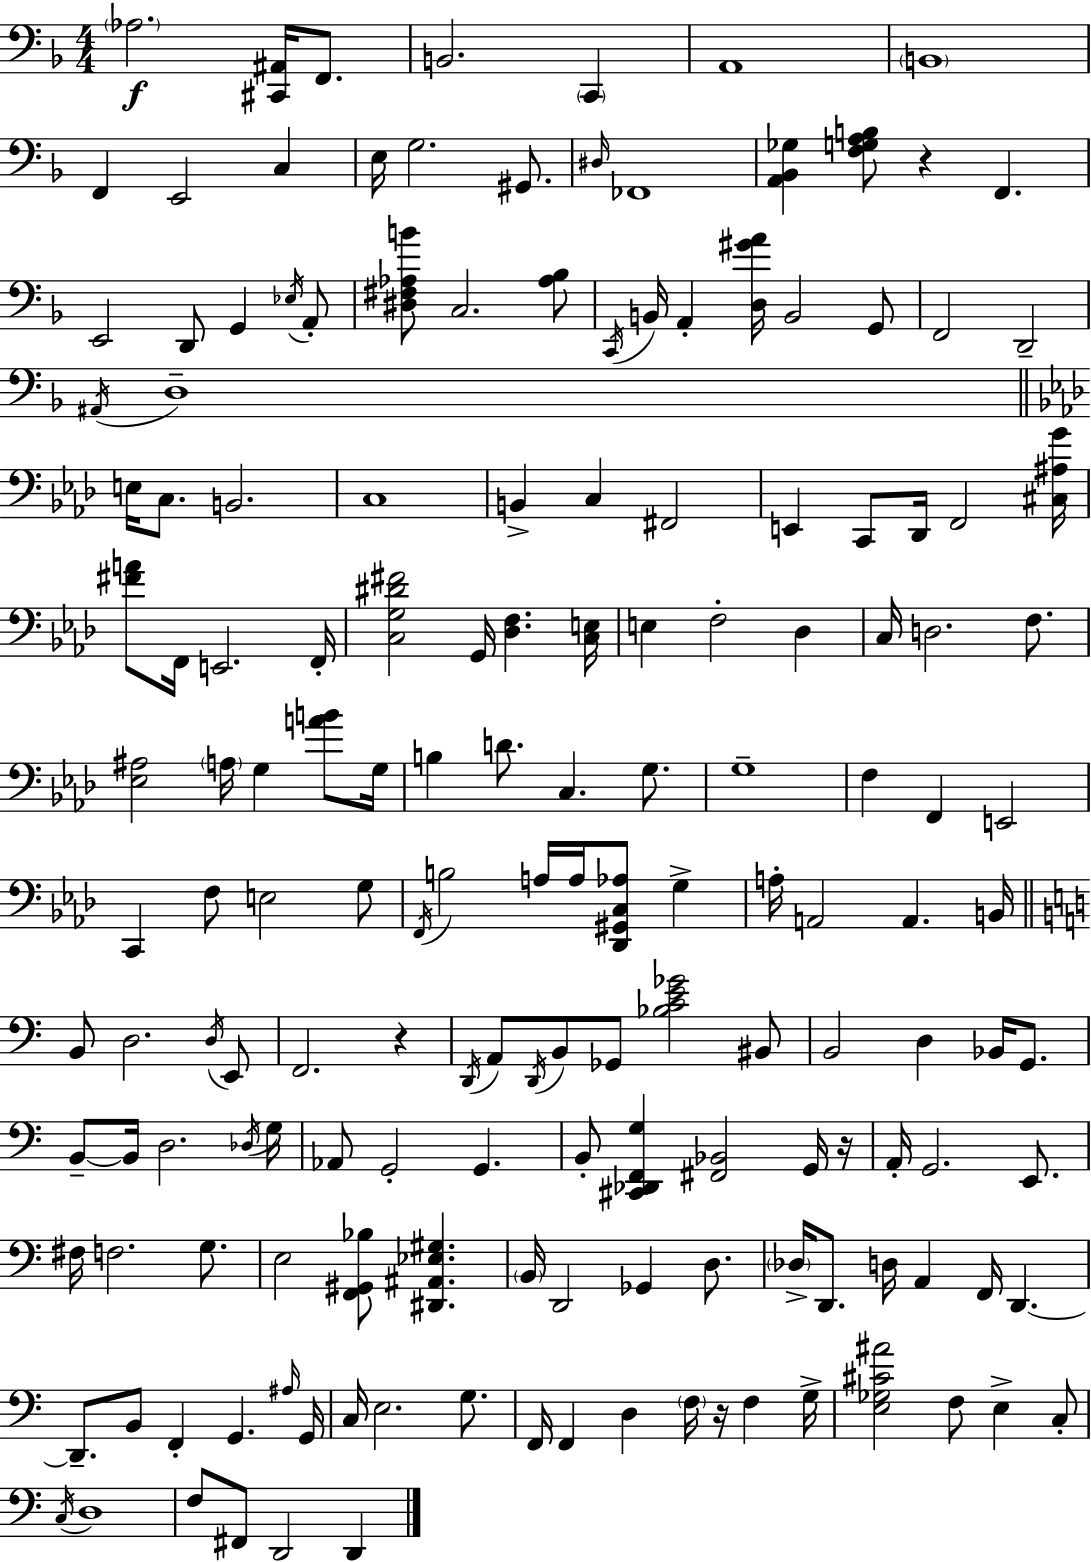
Ab3/h. [C#2,A#2]/s F2/e. B2/h. C2/q A2/w B2/w F2/q E2/h C3/q E3/s G3/h. G#2/e. {D#3/s} Fb2/w [A2,Bb2,Gb3]/q [F3,G3,A3,B3]/e R/q F2/q. E2/h D2/e G2/q {Eb3/s} A2/e [D#3,F#3,Ab3,B4]/e C3/h. [Ab3,Bb3]/e {C2/s} B2/s A2/q [D3,G#4,A4]/s B2/h G2/e F2/h D2/h {A#2/s} D3/w E3/s C3/e. B2/h. C3/w B2/q C3/q F#2/h E2/q C2/e Db2/s F2/h [C#3,A#3,G4]/s [F#4,A4]/e F2/s E2/h. F2/s [C3,G3,D#4,F#4]/h G2/s [Db3,F3]/q. [C3,E3]/s E3/q F3/h Db3/q C3/s D3/h. F3/e. [Eb3,A#3]/h A3/s G3/q [A4,B4]/e G3/s B3/q D4/e. C3/q. G3/e. G3/w F3/q F2/q E2/h C2/q F3/e E3/h G3/e {F2/s} B3/h A3/s A3/s [Db2,G#2,C3,Ab3]/e G3/q A3/s A2/h A2/q. B2/s B2/e D3/h. {D3/s} E2/e F2/h. R/q {D2/s} A2/e {D2/s} B2/e Gb2/e [Bb3,C4,E4,Gb4]/h B#2/e B2/h D3/q Bb2/s G2/e. B2/e B2/s D3/h. {Db3/s} G3/s Ab2/e G2/h G2/q. B2/e [C#2,Db2,F2,G3]/q [F#2,Bb2]/h G2/s R/s A2/s G2/h. E2/e. F#3/s F3/h. G3/e. E3/h [F2,G#2,Bb3]/e [D#2,A#2,Eb3,G#3]/q. B2/s D2/h Gb2/q D3/e. Db3/s D2/e. D3/s A2/q F2/s D2/q. D2/e. B2/e F2/q G2/q. {A#3/s} G2/s C3/s E3/h. G3/e. F2/s F2/q D3/q F3/s R/s F3/q G3/s [E3,Gb3,C#4,A#4]/h F3/e E3/q C3/e {C3/s} D3/w F3/e F#2/e D2/h D2/q